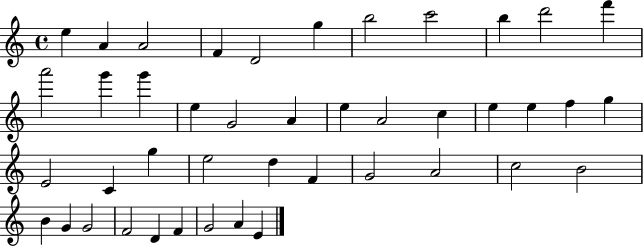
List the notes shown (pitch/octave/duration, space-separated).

E5/q A4/q A4/h F4/q D4/h G5/q B5/h C6/h B5/q D6/h F6/q A6/h G6/q G6/q E5/q G4/h A4/q E5/q A4/h C5/q E5/q E5/q F5/q G5/q E4/h C4/q G5/q E5/h D5/q F4/q G4/h A4/h C5/h B4/h B4/q G4/q G4/h F4/h D4/q F4/q G4/h A4/q E4/q